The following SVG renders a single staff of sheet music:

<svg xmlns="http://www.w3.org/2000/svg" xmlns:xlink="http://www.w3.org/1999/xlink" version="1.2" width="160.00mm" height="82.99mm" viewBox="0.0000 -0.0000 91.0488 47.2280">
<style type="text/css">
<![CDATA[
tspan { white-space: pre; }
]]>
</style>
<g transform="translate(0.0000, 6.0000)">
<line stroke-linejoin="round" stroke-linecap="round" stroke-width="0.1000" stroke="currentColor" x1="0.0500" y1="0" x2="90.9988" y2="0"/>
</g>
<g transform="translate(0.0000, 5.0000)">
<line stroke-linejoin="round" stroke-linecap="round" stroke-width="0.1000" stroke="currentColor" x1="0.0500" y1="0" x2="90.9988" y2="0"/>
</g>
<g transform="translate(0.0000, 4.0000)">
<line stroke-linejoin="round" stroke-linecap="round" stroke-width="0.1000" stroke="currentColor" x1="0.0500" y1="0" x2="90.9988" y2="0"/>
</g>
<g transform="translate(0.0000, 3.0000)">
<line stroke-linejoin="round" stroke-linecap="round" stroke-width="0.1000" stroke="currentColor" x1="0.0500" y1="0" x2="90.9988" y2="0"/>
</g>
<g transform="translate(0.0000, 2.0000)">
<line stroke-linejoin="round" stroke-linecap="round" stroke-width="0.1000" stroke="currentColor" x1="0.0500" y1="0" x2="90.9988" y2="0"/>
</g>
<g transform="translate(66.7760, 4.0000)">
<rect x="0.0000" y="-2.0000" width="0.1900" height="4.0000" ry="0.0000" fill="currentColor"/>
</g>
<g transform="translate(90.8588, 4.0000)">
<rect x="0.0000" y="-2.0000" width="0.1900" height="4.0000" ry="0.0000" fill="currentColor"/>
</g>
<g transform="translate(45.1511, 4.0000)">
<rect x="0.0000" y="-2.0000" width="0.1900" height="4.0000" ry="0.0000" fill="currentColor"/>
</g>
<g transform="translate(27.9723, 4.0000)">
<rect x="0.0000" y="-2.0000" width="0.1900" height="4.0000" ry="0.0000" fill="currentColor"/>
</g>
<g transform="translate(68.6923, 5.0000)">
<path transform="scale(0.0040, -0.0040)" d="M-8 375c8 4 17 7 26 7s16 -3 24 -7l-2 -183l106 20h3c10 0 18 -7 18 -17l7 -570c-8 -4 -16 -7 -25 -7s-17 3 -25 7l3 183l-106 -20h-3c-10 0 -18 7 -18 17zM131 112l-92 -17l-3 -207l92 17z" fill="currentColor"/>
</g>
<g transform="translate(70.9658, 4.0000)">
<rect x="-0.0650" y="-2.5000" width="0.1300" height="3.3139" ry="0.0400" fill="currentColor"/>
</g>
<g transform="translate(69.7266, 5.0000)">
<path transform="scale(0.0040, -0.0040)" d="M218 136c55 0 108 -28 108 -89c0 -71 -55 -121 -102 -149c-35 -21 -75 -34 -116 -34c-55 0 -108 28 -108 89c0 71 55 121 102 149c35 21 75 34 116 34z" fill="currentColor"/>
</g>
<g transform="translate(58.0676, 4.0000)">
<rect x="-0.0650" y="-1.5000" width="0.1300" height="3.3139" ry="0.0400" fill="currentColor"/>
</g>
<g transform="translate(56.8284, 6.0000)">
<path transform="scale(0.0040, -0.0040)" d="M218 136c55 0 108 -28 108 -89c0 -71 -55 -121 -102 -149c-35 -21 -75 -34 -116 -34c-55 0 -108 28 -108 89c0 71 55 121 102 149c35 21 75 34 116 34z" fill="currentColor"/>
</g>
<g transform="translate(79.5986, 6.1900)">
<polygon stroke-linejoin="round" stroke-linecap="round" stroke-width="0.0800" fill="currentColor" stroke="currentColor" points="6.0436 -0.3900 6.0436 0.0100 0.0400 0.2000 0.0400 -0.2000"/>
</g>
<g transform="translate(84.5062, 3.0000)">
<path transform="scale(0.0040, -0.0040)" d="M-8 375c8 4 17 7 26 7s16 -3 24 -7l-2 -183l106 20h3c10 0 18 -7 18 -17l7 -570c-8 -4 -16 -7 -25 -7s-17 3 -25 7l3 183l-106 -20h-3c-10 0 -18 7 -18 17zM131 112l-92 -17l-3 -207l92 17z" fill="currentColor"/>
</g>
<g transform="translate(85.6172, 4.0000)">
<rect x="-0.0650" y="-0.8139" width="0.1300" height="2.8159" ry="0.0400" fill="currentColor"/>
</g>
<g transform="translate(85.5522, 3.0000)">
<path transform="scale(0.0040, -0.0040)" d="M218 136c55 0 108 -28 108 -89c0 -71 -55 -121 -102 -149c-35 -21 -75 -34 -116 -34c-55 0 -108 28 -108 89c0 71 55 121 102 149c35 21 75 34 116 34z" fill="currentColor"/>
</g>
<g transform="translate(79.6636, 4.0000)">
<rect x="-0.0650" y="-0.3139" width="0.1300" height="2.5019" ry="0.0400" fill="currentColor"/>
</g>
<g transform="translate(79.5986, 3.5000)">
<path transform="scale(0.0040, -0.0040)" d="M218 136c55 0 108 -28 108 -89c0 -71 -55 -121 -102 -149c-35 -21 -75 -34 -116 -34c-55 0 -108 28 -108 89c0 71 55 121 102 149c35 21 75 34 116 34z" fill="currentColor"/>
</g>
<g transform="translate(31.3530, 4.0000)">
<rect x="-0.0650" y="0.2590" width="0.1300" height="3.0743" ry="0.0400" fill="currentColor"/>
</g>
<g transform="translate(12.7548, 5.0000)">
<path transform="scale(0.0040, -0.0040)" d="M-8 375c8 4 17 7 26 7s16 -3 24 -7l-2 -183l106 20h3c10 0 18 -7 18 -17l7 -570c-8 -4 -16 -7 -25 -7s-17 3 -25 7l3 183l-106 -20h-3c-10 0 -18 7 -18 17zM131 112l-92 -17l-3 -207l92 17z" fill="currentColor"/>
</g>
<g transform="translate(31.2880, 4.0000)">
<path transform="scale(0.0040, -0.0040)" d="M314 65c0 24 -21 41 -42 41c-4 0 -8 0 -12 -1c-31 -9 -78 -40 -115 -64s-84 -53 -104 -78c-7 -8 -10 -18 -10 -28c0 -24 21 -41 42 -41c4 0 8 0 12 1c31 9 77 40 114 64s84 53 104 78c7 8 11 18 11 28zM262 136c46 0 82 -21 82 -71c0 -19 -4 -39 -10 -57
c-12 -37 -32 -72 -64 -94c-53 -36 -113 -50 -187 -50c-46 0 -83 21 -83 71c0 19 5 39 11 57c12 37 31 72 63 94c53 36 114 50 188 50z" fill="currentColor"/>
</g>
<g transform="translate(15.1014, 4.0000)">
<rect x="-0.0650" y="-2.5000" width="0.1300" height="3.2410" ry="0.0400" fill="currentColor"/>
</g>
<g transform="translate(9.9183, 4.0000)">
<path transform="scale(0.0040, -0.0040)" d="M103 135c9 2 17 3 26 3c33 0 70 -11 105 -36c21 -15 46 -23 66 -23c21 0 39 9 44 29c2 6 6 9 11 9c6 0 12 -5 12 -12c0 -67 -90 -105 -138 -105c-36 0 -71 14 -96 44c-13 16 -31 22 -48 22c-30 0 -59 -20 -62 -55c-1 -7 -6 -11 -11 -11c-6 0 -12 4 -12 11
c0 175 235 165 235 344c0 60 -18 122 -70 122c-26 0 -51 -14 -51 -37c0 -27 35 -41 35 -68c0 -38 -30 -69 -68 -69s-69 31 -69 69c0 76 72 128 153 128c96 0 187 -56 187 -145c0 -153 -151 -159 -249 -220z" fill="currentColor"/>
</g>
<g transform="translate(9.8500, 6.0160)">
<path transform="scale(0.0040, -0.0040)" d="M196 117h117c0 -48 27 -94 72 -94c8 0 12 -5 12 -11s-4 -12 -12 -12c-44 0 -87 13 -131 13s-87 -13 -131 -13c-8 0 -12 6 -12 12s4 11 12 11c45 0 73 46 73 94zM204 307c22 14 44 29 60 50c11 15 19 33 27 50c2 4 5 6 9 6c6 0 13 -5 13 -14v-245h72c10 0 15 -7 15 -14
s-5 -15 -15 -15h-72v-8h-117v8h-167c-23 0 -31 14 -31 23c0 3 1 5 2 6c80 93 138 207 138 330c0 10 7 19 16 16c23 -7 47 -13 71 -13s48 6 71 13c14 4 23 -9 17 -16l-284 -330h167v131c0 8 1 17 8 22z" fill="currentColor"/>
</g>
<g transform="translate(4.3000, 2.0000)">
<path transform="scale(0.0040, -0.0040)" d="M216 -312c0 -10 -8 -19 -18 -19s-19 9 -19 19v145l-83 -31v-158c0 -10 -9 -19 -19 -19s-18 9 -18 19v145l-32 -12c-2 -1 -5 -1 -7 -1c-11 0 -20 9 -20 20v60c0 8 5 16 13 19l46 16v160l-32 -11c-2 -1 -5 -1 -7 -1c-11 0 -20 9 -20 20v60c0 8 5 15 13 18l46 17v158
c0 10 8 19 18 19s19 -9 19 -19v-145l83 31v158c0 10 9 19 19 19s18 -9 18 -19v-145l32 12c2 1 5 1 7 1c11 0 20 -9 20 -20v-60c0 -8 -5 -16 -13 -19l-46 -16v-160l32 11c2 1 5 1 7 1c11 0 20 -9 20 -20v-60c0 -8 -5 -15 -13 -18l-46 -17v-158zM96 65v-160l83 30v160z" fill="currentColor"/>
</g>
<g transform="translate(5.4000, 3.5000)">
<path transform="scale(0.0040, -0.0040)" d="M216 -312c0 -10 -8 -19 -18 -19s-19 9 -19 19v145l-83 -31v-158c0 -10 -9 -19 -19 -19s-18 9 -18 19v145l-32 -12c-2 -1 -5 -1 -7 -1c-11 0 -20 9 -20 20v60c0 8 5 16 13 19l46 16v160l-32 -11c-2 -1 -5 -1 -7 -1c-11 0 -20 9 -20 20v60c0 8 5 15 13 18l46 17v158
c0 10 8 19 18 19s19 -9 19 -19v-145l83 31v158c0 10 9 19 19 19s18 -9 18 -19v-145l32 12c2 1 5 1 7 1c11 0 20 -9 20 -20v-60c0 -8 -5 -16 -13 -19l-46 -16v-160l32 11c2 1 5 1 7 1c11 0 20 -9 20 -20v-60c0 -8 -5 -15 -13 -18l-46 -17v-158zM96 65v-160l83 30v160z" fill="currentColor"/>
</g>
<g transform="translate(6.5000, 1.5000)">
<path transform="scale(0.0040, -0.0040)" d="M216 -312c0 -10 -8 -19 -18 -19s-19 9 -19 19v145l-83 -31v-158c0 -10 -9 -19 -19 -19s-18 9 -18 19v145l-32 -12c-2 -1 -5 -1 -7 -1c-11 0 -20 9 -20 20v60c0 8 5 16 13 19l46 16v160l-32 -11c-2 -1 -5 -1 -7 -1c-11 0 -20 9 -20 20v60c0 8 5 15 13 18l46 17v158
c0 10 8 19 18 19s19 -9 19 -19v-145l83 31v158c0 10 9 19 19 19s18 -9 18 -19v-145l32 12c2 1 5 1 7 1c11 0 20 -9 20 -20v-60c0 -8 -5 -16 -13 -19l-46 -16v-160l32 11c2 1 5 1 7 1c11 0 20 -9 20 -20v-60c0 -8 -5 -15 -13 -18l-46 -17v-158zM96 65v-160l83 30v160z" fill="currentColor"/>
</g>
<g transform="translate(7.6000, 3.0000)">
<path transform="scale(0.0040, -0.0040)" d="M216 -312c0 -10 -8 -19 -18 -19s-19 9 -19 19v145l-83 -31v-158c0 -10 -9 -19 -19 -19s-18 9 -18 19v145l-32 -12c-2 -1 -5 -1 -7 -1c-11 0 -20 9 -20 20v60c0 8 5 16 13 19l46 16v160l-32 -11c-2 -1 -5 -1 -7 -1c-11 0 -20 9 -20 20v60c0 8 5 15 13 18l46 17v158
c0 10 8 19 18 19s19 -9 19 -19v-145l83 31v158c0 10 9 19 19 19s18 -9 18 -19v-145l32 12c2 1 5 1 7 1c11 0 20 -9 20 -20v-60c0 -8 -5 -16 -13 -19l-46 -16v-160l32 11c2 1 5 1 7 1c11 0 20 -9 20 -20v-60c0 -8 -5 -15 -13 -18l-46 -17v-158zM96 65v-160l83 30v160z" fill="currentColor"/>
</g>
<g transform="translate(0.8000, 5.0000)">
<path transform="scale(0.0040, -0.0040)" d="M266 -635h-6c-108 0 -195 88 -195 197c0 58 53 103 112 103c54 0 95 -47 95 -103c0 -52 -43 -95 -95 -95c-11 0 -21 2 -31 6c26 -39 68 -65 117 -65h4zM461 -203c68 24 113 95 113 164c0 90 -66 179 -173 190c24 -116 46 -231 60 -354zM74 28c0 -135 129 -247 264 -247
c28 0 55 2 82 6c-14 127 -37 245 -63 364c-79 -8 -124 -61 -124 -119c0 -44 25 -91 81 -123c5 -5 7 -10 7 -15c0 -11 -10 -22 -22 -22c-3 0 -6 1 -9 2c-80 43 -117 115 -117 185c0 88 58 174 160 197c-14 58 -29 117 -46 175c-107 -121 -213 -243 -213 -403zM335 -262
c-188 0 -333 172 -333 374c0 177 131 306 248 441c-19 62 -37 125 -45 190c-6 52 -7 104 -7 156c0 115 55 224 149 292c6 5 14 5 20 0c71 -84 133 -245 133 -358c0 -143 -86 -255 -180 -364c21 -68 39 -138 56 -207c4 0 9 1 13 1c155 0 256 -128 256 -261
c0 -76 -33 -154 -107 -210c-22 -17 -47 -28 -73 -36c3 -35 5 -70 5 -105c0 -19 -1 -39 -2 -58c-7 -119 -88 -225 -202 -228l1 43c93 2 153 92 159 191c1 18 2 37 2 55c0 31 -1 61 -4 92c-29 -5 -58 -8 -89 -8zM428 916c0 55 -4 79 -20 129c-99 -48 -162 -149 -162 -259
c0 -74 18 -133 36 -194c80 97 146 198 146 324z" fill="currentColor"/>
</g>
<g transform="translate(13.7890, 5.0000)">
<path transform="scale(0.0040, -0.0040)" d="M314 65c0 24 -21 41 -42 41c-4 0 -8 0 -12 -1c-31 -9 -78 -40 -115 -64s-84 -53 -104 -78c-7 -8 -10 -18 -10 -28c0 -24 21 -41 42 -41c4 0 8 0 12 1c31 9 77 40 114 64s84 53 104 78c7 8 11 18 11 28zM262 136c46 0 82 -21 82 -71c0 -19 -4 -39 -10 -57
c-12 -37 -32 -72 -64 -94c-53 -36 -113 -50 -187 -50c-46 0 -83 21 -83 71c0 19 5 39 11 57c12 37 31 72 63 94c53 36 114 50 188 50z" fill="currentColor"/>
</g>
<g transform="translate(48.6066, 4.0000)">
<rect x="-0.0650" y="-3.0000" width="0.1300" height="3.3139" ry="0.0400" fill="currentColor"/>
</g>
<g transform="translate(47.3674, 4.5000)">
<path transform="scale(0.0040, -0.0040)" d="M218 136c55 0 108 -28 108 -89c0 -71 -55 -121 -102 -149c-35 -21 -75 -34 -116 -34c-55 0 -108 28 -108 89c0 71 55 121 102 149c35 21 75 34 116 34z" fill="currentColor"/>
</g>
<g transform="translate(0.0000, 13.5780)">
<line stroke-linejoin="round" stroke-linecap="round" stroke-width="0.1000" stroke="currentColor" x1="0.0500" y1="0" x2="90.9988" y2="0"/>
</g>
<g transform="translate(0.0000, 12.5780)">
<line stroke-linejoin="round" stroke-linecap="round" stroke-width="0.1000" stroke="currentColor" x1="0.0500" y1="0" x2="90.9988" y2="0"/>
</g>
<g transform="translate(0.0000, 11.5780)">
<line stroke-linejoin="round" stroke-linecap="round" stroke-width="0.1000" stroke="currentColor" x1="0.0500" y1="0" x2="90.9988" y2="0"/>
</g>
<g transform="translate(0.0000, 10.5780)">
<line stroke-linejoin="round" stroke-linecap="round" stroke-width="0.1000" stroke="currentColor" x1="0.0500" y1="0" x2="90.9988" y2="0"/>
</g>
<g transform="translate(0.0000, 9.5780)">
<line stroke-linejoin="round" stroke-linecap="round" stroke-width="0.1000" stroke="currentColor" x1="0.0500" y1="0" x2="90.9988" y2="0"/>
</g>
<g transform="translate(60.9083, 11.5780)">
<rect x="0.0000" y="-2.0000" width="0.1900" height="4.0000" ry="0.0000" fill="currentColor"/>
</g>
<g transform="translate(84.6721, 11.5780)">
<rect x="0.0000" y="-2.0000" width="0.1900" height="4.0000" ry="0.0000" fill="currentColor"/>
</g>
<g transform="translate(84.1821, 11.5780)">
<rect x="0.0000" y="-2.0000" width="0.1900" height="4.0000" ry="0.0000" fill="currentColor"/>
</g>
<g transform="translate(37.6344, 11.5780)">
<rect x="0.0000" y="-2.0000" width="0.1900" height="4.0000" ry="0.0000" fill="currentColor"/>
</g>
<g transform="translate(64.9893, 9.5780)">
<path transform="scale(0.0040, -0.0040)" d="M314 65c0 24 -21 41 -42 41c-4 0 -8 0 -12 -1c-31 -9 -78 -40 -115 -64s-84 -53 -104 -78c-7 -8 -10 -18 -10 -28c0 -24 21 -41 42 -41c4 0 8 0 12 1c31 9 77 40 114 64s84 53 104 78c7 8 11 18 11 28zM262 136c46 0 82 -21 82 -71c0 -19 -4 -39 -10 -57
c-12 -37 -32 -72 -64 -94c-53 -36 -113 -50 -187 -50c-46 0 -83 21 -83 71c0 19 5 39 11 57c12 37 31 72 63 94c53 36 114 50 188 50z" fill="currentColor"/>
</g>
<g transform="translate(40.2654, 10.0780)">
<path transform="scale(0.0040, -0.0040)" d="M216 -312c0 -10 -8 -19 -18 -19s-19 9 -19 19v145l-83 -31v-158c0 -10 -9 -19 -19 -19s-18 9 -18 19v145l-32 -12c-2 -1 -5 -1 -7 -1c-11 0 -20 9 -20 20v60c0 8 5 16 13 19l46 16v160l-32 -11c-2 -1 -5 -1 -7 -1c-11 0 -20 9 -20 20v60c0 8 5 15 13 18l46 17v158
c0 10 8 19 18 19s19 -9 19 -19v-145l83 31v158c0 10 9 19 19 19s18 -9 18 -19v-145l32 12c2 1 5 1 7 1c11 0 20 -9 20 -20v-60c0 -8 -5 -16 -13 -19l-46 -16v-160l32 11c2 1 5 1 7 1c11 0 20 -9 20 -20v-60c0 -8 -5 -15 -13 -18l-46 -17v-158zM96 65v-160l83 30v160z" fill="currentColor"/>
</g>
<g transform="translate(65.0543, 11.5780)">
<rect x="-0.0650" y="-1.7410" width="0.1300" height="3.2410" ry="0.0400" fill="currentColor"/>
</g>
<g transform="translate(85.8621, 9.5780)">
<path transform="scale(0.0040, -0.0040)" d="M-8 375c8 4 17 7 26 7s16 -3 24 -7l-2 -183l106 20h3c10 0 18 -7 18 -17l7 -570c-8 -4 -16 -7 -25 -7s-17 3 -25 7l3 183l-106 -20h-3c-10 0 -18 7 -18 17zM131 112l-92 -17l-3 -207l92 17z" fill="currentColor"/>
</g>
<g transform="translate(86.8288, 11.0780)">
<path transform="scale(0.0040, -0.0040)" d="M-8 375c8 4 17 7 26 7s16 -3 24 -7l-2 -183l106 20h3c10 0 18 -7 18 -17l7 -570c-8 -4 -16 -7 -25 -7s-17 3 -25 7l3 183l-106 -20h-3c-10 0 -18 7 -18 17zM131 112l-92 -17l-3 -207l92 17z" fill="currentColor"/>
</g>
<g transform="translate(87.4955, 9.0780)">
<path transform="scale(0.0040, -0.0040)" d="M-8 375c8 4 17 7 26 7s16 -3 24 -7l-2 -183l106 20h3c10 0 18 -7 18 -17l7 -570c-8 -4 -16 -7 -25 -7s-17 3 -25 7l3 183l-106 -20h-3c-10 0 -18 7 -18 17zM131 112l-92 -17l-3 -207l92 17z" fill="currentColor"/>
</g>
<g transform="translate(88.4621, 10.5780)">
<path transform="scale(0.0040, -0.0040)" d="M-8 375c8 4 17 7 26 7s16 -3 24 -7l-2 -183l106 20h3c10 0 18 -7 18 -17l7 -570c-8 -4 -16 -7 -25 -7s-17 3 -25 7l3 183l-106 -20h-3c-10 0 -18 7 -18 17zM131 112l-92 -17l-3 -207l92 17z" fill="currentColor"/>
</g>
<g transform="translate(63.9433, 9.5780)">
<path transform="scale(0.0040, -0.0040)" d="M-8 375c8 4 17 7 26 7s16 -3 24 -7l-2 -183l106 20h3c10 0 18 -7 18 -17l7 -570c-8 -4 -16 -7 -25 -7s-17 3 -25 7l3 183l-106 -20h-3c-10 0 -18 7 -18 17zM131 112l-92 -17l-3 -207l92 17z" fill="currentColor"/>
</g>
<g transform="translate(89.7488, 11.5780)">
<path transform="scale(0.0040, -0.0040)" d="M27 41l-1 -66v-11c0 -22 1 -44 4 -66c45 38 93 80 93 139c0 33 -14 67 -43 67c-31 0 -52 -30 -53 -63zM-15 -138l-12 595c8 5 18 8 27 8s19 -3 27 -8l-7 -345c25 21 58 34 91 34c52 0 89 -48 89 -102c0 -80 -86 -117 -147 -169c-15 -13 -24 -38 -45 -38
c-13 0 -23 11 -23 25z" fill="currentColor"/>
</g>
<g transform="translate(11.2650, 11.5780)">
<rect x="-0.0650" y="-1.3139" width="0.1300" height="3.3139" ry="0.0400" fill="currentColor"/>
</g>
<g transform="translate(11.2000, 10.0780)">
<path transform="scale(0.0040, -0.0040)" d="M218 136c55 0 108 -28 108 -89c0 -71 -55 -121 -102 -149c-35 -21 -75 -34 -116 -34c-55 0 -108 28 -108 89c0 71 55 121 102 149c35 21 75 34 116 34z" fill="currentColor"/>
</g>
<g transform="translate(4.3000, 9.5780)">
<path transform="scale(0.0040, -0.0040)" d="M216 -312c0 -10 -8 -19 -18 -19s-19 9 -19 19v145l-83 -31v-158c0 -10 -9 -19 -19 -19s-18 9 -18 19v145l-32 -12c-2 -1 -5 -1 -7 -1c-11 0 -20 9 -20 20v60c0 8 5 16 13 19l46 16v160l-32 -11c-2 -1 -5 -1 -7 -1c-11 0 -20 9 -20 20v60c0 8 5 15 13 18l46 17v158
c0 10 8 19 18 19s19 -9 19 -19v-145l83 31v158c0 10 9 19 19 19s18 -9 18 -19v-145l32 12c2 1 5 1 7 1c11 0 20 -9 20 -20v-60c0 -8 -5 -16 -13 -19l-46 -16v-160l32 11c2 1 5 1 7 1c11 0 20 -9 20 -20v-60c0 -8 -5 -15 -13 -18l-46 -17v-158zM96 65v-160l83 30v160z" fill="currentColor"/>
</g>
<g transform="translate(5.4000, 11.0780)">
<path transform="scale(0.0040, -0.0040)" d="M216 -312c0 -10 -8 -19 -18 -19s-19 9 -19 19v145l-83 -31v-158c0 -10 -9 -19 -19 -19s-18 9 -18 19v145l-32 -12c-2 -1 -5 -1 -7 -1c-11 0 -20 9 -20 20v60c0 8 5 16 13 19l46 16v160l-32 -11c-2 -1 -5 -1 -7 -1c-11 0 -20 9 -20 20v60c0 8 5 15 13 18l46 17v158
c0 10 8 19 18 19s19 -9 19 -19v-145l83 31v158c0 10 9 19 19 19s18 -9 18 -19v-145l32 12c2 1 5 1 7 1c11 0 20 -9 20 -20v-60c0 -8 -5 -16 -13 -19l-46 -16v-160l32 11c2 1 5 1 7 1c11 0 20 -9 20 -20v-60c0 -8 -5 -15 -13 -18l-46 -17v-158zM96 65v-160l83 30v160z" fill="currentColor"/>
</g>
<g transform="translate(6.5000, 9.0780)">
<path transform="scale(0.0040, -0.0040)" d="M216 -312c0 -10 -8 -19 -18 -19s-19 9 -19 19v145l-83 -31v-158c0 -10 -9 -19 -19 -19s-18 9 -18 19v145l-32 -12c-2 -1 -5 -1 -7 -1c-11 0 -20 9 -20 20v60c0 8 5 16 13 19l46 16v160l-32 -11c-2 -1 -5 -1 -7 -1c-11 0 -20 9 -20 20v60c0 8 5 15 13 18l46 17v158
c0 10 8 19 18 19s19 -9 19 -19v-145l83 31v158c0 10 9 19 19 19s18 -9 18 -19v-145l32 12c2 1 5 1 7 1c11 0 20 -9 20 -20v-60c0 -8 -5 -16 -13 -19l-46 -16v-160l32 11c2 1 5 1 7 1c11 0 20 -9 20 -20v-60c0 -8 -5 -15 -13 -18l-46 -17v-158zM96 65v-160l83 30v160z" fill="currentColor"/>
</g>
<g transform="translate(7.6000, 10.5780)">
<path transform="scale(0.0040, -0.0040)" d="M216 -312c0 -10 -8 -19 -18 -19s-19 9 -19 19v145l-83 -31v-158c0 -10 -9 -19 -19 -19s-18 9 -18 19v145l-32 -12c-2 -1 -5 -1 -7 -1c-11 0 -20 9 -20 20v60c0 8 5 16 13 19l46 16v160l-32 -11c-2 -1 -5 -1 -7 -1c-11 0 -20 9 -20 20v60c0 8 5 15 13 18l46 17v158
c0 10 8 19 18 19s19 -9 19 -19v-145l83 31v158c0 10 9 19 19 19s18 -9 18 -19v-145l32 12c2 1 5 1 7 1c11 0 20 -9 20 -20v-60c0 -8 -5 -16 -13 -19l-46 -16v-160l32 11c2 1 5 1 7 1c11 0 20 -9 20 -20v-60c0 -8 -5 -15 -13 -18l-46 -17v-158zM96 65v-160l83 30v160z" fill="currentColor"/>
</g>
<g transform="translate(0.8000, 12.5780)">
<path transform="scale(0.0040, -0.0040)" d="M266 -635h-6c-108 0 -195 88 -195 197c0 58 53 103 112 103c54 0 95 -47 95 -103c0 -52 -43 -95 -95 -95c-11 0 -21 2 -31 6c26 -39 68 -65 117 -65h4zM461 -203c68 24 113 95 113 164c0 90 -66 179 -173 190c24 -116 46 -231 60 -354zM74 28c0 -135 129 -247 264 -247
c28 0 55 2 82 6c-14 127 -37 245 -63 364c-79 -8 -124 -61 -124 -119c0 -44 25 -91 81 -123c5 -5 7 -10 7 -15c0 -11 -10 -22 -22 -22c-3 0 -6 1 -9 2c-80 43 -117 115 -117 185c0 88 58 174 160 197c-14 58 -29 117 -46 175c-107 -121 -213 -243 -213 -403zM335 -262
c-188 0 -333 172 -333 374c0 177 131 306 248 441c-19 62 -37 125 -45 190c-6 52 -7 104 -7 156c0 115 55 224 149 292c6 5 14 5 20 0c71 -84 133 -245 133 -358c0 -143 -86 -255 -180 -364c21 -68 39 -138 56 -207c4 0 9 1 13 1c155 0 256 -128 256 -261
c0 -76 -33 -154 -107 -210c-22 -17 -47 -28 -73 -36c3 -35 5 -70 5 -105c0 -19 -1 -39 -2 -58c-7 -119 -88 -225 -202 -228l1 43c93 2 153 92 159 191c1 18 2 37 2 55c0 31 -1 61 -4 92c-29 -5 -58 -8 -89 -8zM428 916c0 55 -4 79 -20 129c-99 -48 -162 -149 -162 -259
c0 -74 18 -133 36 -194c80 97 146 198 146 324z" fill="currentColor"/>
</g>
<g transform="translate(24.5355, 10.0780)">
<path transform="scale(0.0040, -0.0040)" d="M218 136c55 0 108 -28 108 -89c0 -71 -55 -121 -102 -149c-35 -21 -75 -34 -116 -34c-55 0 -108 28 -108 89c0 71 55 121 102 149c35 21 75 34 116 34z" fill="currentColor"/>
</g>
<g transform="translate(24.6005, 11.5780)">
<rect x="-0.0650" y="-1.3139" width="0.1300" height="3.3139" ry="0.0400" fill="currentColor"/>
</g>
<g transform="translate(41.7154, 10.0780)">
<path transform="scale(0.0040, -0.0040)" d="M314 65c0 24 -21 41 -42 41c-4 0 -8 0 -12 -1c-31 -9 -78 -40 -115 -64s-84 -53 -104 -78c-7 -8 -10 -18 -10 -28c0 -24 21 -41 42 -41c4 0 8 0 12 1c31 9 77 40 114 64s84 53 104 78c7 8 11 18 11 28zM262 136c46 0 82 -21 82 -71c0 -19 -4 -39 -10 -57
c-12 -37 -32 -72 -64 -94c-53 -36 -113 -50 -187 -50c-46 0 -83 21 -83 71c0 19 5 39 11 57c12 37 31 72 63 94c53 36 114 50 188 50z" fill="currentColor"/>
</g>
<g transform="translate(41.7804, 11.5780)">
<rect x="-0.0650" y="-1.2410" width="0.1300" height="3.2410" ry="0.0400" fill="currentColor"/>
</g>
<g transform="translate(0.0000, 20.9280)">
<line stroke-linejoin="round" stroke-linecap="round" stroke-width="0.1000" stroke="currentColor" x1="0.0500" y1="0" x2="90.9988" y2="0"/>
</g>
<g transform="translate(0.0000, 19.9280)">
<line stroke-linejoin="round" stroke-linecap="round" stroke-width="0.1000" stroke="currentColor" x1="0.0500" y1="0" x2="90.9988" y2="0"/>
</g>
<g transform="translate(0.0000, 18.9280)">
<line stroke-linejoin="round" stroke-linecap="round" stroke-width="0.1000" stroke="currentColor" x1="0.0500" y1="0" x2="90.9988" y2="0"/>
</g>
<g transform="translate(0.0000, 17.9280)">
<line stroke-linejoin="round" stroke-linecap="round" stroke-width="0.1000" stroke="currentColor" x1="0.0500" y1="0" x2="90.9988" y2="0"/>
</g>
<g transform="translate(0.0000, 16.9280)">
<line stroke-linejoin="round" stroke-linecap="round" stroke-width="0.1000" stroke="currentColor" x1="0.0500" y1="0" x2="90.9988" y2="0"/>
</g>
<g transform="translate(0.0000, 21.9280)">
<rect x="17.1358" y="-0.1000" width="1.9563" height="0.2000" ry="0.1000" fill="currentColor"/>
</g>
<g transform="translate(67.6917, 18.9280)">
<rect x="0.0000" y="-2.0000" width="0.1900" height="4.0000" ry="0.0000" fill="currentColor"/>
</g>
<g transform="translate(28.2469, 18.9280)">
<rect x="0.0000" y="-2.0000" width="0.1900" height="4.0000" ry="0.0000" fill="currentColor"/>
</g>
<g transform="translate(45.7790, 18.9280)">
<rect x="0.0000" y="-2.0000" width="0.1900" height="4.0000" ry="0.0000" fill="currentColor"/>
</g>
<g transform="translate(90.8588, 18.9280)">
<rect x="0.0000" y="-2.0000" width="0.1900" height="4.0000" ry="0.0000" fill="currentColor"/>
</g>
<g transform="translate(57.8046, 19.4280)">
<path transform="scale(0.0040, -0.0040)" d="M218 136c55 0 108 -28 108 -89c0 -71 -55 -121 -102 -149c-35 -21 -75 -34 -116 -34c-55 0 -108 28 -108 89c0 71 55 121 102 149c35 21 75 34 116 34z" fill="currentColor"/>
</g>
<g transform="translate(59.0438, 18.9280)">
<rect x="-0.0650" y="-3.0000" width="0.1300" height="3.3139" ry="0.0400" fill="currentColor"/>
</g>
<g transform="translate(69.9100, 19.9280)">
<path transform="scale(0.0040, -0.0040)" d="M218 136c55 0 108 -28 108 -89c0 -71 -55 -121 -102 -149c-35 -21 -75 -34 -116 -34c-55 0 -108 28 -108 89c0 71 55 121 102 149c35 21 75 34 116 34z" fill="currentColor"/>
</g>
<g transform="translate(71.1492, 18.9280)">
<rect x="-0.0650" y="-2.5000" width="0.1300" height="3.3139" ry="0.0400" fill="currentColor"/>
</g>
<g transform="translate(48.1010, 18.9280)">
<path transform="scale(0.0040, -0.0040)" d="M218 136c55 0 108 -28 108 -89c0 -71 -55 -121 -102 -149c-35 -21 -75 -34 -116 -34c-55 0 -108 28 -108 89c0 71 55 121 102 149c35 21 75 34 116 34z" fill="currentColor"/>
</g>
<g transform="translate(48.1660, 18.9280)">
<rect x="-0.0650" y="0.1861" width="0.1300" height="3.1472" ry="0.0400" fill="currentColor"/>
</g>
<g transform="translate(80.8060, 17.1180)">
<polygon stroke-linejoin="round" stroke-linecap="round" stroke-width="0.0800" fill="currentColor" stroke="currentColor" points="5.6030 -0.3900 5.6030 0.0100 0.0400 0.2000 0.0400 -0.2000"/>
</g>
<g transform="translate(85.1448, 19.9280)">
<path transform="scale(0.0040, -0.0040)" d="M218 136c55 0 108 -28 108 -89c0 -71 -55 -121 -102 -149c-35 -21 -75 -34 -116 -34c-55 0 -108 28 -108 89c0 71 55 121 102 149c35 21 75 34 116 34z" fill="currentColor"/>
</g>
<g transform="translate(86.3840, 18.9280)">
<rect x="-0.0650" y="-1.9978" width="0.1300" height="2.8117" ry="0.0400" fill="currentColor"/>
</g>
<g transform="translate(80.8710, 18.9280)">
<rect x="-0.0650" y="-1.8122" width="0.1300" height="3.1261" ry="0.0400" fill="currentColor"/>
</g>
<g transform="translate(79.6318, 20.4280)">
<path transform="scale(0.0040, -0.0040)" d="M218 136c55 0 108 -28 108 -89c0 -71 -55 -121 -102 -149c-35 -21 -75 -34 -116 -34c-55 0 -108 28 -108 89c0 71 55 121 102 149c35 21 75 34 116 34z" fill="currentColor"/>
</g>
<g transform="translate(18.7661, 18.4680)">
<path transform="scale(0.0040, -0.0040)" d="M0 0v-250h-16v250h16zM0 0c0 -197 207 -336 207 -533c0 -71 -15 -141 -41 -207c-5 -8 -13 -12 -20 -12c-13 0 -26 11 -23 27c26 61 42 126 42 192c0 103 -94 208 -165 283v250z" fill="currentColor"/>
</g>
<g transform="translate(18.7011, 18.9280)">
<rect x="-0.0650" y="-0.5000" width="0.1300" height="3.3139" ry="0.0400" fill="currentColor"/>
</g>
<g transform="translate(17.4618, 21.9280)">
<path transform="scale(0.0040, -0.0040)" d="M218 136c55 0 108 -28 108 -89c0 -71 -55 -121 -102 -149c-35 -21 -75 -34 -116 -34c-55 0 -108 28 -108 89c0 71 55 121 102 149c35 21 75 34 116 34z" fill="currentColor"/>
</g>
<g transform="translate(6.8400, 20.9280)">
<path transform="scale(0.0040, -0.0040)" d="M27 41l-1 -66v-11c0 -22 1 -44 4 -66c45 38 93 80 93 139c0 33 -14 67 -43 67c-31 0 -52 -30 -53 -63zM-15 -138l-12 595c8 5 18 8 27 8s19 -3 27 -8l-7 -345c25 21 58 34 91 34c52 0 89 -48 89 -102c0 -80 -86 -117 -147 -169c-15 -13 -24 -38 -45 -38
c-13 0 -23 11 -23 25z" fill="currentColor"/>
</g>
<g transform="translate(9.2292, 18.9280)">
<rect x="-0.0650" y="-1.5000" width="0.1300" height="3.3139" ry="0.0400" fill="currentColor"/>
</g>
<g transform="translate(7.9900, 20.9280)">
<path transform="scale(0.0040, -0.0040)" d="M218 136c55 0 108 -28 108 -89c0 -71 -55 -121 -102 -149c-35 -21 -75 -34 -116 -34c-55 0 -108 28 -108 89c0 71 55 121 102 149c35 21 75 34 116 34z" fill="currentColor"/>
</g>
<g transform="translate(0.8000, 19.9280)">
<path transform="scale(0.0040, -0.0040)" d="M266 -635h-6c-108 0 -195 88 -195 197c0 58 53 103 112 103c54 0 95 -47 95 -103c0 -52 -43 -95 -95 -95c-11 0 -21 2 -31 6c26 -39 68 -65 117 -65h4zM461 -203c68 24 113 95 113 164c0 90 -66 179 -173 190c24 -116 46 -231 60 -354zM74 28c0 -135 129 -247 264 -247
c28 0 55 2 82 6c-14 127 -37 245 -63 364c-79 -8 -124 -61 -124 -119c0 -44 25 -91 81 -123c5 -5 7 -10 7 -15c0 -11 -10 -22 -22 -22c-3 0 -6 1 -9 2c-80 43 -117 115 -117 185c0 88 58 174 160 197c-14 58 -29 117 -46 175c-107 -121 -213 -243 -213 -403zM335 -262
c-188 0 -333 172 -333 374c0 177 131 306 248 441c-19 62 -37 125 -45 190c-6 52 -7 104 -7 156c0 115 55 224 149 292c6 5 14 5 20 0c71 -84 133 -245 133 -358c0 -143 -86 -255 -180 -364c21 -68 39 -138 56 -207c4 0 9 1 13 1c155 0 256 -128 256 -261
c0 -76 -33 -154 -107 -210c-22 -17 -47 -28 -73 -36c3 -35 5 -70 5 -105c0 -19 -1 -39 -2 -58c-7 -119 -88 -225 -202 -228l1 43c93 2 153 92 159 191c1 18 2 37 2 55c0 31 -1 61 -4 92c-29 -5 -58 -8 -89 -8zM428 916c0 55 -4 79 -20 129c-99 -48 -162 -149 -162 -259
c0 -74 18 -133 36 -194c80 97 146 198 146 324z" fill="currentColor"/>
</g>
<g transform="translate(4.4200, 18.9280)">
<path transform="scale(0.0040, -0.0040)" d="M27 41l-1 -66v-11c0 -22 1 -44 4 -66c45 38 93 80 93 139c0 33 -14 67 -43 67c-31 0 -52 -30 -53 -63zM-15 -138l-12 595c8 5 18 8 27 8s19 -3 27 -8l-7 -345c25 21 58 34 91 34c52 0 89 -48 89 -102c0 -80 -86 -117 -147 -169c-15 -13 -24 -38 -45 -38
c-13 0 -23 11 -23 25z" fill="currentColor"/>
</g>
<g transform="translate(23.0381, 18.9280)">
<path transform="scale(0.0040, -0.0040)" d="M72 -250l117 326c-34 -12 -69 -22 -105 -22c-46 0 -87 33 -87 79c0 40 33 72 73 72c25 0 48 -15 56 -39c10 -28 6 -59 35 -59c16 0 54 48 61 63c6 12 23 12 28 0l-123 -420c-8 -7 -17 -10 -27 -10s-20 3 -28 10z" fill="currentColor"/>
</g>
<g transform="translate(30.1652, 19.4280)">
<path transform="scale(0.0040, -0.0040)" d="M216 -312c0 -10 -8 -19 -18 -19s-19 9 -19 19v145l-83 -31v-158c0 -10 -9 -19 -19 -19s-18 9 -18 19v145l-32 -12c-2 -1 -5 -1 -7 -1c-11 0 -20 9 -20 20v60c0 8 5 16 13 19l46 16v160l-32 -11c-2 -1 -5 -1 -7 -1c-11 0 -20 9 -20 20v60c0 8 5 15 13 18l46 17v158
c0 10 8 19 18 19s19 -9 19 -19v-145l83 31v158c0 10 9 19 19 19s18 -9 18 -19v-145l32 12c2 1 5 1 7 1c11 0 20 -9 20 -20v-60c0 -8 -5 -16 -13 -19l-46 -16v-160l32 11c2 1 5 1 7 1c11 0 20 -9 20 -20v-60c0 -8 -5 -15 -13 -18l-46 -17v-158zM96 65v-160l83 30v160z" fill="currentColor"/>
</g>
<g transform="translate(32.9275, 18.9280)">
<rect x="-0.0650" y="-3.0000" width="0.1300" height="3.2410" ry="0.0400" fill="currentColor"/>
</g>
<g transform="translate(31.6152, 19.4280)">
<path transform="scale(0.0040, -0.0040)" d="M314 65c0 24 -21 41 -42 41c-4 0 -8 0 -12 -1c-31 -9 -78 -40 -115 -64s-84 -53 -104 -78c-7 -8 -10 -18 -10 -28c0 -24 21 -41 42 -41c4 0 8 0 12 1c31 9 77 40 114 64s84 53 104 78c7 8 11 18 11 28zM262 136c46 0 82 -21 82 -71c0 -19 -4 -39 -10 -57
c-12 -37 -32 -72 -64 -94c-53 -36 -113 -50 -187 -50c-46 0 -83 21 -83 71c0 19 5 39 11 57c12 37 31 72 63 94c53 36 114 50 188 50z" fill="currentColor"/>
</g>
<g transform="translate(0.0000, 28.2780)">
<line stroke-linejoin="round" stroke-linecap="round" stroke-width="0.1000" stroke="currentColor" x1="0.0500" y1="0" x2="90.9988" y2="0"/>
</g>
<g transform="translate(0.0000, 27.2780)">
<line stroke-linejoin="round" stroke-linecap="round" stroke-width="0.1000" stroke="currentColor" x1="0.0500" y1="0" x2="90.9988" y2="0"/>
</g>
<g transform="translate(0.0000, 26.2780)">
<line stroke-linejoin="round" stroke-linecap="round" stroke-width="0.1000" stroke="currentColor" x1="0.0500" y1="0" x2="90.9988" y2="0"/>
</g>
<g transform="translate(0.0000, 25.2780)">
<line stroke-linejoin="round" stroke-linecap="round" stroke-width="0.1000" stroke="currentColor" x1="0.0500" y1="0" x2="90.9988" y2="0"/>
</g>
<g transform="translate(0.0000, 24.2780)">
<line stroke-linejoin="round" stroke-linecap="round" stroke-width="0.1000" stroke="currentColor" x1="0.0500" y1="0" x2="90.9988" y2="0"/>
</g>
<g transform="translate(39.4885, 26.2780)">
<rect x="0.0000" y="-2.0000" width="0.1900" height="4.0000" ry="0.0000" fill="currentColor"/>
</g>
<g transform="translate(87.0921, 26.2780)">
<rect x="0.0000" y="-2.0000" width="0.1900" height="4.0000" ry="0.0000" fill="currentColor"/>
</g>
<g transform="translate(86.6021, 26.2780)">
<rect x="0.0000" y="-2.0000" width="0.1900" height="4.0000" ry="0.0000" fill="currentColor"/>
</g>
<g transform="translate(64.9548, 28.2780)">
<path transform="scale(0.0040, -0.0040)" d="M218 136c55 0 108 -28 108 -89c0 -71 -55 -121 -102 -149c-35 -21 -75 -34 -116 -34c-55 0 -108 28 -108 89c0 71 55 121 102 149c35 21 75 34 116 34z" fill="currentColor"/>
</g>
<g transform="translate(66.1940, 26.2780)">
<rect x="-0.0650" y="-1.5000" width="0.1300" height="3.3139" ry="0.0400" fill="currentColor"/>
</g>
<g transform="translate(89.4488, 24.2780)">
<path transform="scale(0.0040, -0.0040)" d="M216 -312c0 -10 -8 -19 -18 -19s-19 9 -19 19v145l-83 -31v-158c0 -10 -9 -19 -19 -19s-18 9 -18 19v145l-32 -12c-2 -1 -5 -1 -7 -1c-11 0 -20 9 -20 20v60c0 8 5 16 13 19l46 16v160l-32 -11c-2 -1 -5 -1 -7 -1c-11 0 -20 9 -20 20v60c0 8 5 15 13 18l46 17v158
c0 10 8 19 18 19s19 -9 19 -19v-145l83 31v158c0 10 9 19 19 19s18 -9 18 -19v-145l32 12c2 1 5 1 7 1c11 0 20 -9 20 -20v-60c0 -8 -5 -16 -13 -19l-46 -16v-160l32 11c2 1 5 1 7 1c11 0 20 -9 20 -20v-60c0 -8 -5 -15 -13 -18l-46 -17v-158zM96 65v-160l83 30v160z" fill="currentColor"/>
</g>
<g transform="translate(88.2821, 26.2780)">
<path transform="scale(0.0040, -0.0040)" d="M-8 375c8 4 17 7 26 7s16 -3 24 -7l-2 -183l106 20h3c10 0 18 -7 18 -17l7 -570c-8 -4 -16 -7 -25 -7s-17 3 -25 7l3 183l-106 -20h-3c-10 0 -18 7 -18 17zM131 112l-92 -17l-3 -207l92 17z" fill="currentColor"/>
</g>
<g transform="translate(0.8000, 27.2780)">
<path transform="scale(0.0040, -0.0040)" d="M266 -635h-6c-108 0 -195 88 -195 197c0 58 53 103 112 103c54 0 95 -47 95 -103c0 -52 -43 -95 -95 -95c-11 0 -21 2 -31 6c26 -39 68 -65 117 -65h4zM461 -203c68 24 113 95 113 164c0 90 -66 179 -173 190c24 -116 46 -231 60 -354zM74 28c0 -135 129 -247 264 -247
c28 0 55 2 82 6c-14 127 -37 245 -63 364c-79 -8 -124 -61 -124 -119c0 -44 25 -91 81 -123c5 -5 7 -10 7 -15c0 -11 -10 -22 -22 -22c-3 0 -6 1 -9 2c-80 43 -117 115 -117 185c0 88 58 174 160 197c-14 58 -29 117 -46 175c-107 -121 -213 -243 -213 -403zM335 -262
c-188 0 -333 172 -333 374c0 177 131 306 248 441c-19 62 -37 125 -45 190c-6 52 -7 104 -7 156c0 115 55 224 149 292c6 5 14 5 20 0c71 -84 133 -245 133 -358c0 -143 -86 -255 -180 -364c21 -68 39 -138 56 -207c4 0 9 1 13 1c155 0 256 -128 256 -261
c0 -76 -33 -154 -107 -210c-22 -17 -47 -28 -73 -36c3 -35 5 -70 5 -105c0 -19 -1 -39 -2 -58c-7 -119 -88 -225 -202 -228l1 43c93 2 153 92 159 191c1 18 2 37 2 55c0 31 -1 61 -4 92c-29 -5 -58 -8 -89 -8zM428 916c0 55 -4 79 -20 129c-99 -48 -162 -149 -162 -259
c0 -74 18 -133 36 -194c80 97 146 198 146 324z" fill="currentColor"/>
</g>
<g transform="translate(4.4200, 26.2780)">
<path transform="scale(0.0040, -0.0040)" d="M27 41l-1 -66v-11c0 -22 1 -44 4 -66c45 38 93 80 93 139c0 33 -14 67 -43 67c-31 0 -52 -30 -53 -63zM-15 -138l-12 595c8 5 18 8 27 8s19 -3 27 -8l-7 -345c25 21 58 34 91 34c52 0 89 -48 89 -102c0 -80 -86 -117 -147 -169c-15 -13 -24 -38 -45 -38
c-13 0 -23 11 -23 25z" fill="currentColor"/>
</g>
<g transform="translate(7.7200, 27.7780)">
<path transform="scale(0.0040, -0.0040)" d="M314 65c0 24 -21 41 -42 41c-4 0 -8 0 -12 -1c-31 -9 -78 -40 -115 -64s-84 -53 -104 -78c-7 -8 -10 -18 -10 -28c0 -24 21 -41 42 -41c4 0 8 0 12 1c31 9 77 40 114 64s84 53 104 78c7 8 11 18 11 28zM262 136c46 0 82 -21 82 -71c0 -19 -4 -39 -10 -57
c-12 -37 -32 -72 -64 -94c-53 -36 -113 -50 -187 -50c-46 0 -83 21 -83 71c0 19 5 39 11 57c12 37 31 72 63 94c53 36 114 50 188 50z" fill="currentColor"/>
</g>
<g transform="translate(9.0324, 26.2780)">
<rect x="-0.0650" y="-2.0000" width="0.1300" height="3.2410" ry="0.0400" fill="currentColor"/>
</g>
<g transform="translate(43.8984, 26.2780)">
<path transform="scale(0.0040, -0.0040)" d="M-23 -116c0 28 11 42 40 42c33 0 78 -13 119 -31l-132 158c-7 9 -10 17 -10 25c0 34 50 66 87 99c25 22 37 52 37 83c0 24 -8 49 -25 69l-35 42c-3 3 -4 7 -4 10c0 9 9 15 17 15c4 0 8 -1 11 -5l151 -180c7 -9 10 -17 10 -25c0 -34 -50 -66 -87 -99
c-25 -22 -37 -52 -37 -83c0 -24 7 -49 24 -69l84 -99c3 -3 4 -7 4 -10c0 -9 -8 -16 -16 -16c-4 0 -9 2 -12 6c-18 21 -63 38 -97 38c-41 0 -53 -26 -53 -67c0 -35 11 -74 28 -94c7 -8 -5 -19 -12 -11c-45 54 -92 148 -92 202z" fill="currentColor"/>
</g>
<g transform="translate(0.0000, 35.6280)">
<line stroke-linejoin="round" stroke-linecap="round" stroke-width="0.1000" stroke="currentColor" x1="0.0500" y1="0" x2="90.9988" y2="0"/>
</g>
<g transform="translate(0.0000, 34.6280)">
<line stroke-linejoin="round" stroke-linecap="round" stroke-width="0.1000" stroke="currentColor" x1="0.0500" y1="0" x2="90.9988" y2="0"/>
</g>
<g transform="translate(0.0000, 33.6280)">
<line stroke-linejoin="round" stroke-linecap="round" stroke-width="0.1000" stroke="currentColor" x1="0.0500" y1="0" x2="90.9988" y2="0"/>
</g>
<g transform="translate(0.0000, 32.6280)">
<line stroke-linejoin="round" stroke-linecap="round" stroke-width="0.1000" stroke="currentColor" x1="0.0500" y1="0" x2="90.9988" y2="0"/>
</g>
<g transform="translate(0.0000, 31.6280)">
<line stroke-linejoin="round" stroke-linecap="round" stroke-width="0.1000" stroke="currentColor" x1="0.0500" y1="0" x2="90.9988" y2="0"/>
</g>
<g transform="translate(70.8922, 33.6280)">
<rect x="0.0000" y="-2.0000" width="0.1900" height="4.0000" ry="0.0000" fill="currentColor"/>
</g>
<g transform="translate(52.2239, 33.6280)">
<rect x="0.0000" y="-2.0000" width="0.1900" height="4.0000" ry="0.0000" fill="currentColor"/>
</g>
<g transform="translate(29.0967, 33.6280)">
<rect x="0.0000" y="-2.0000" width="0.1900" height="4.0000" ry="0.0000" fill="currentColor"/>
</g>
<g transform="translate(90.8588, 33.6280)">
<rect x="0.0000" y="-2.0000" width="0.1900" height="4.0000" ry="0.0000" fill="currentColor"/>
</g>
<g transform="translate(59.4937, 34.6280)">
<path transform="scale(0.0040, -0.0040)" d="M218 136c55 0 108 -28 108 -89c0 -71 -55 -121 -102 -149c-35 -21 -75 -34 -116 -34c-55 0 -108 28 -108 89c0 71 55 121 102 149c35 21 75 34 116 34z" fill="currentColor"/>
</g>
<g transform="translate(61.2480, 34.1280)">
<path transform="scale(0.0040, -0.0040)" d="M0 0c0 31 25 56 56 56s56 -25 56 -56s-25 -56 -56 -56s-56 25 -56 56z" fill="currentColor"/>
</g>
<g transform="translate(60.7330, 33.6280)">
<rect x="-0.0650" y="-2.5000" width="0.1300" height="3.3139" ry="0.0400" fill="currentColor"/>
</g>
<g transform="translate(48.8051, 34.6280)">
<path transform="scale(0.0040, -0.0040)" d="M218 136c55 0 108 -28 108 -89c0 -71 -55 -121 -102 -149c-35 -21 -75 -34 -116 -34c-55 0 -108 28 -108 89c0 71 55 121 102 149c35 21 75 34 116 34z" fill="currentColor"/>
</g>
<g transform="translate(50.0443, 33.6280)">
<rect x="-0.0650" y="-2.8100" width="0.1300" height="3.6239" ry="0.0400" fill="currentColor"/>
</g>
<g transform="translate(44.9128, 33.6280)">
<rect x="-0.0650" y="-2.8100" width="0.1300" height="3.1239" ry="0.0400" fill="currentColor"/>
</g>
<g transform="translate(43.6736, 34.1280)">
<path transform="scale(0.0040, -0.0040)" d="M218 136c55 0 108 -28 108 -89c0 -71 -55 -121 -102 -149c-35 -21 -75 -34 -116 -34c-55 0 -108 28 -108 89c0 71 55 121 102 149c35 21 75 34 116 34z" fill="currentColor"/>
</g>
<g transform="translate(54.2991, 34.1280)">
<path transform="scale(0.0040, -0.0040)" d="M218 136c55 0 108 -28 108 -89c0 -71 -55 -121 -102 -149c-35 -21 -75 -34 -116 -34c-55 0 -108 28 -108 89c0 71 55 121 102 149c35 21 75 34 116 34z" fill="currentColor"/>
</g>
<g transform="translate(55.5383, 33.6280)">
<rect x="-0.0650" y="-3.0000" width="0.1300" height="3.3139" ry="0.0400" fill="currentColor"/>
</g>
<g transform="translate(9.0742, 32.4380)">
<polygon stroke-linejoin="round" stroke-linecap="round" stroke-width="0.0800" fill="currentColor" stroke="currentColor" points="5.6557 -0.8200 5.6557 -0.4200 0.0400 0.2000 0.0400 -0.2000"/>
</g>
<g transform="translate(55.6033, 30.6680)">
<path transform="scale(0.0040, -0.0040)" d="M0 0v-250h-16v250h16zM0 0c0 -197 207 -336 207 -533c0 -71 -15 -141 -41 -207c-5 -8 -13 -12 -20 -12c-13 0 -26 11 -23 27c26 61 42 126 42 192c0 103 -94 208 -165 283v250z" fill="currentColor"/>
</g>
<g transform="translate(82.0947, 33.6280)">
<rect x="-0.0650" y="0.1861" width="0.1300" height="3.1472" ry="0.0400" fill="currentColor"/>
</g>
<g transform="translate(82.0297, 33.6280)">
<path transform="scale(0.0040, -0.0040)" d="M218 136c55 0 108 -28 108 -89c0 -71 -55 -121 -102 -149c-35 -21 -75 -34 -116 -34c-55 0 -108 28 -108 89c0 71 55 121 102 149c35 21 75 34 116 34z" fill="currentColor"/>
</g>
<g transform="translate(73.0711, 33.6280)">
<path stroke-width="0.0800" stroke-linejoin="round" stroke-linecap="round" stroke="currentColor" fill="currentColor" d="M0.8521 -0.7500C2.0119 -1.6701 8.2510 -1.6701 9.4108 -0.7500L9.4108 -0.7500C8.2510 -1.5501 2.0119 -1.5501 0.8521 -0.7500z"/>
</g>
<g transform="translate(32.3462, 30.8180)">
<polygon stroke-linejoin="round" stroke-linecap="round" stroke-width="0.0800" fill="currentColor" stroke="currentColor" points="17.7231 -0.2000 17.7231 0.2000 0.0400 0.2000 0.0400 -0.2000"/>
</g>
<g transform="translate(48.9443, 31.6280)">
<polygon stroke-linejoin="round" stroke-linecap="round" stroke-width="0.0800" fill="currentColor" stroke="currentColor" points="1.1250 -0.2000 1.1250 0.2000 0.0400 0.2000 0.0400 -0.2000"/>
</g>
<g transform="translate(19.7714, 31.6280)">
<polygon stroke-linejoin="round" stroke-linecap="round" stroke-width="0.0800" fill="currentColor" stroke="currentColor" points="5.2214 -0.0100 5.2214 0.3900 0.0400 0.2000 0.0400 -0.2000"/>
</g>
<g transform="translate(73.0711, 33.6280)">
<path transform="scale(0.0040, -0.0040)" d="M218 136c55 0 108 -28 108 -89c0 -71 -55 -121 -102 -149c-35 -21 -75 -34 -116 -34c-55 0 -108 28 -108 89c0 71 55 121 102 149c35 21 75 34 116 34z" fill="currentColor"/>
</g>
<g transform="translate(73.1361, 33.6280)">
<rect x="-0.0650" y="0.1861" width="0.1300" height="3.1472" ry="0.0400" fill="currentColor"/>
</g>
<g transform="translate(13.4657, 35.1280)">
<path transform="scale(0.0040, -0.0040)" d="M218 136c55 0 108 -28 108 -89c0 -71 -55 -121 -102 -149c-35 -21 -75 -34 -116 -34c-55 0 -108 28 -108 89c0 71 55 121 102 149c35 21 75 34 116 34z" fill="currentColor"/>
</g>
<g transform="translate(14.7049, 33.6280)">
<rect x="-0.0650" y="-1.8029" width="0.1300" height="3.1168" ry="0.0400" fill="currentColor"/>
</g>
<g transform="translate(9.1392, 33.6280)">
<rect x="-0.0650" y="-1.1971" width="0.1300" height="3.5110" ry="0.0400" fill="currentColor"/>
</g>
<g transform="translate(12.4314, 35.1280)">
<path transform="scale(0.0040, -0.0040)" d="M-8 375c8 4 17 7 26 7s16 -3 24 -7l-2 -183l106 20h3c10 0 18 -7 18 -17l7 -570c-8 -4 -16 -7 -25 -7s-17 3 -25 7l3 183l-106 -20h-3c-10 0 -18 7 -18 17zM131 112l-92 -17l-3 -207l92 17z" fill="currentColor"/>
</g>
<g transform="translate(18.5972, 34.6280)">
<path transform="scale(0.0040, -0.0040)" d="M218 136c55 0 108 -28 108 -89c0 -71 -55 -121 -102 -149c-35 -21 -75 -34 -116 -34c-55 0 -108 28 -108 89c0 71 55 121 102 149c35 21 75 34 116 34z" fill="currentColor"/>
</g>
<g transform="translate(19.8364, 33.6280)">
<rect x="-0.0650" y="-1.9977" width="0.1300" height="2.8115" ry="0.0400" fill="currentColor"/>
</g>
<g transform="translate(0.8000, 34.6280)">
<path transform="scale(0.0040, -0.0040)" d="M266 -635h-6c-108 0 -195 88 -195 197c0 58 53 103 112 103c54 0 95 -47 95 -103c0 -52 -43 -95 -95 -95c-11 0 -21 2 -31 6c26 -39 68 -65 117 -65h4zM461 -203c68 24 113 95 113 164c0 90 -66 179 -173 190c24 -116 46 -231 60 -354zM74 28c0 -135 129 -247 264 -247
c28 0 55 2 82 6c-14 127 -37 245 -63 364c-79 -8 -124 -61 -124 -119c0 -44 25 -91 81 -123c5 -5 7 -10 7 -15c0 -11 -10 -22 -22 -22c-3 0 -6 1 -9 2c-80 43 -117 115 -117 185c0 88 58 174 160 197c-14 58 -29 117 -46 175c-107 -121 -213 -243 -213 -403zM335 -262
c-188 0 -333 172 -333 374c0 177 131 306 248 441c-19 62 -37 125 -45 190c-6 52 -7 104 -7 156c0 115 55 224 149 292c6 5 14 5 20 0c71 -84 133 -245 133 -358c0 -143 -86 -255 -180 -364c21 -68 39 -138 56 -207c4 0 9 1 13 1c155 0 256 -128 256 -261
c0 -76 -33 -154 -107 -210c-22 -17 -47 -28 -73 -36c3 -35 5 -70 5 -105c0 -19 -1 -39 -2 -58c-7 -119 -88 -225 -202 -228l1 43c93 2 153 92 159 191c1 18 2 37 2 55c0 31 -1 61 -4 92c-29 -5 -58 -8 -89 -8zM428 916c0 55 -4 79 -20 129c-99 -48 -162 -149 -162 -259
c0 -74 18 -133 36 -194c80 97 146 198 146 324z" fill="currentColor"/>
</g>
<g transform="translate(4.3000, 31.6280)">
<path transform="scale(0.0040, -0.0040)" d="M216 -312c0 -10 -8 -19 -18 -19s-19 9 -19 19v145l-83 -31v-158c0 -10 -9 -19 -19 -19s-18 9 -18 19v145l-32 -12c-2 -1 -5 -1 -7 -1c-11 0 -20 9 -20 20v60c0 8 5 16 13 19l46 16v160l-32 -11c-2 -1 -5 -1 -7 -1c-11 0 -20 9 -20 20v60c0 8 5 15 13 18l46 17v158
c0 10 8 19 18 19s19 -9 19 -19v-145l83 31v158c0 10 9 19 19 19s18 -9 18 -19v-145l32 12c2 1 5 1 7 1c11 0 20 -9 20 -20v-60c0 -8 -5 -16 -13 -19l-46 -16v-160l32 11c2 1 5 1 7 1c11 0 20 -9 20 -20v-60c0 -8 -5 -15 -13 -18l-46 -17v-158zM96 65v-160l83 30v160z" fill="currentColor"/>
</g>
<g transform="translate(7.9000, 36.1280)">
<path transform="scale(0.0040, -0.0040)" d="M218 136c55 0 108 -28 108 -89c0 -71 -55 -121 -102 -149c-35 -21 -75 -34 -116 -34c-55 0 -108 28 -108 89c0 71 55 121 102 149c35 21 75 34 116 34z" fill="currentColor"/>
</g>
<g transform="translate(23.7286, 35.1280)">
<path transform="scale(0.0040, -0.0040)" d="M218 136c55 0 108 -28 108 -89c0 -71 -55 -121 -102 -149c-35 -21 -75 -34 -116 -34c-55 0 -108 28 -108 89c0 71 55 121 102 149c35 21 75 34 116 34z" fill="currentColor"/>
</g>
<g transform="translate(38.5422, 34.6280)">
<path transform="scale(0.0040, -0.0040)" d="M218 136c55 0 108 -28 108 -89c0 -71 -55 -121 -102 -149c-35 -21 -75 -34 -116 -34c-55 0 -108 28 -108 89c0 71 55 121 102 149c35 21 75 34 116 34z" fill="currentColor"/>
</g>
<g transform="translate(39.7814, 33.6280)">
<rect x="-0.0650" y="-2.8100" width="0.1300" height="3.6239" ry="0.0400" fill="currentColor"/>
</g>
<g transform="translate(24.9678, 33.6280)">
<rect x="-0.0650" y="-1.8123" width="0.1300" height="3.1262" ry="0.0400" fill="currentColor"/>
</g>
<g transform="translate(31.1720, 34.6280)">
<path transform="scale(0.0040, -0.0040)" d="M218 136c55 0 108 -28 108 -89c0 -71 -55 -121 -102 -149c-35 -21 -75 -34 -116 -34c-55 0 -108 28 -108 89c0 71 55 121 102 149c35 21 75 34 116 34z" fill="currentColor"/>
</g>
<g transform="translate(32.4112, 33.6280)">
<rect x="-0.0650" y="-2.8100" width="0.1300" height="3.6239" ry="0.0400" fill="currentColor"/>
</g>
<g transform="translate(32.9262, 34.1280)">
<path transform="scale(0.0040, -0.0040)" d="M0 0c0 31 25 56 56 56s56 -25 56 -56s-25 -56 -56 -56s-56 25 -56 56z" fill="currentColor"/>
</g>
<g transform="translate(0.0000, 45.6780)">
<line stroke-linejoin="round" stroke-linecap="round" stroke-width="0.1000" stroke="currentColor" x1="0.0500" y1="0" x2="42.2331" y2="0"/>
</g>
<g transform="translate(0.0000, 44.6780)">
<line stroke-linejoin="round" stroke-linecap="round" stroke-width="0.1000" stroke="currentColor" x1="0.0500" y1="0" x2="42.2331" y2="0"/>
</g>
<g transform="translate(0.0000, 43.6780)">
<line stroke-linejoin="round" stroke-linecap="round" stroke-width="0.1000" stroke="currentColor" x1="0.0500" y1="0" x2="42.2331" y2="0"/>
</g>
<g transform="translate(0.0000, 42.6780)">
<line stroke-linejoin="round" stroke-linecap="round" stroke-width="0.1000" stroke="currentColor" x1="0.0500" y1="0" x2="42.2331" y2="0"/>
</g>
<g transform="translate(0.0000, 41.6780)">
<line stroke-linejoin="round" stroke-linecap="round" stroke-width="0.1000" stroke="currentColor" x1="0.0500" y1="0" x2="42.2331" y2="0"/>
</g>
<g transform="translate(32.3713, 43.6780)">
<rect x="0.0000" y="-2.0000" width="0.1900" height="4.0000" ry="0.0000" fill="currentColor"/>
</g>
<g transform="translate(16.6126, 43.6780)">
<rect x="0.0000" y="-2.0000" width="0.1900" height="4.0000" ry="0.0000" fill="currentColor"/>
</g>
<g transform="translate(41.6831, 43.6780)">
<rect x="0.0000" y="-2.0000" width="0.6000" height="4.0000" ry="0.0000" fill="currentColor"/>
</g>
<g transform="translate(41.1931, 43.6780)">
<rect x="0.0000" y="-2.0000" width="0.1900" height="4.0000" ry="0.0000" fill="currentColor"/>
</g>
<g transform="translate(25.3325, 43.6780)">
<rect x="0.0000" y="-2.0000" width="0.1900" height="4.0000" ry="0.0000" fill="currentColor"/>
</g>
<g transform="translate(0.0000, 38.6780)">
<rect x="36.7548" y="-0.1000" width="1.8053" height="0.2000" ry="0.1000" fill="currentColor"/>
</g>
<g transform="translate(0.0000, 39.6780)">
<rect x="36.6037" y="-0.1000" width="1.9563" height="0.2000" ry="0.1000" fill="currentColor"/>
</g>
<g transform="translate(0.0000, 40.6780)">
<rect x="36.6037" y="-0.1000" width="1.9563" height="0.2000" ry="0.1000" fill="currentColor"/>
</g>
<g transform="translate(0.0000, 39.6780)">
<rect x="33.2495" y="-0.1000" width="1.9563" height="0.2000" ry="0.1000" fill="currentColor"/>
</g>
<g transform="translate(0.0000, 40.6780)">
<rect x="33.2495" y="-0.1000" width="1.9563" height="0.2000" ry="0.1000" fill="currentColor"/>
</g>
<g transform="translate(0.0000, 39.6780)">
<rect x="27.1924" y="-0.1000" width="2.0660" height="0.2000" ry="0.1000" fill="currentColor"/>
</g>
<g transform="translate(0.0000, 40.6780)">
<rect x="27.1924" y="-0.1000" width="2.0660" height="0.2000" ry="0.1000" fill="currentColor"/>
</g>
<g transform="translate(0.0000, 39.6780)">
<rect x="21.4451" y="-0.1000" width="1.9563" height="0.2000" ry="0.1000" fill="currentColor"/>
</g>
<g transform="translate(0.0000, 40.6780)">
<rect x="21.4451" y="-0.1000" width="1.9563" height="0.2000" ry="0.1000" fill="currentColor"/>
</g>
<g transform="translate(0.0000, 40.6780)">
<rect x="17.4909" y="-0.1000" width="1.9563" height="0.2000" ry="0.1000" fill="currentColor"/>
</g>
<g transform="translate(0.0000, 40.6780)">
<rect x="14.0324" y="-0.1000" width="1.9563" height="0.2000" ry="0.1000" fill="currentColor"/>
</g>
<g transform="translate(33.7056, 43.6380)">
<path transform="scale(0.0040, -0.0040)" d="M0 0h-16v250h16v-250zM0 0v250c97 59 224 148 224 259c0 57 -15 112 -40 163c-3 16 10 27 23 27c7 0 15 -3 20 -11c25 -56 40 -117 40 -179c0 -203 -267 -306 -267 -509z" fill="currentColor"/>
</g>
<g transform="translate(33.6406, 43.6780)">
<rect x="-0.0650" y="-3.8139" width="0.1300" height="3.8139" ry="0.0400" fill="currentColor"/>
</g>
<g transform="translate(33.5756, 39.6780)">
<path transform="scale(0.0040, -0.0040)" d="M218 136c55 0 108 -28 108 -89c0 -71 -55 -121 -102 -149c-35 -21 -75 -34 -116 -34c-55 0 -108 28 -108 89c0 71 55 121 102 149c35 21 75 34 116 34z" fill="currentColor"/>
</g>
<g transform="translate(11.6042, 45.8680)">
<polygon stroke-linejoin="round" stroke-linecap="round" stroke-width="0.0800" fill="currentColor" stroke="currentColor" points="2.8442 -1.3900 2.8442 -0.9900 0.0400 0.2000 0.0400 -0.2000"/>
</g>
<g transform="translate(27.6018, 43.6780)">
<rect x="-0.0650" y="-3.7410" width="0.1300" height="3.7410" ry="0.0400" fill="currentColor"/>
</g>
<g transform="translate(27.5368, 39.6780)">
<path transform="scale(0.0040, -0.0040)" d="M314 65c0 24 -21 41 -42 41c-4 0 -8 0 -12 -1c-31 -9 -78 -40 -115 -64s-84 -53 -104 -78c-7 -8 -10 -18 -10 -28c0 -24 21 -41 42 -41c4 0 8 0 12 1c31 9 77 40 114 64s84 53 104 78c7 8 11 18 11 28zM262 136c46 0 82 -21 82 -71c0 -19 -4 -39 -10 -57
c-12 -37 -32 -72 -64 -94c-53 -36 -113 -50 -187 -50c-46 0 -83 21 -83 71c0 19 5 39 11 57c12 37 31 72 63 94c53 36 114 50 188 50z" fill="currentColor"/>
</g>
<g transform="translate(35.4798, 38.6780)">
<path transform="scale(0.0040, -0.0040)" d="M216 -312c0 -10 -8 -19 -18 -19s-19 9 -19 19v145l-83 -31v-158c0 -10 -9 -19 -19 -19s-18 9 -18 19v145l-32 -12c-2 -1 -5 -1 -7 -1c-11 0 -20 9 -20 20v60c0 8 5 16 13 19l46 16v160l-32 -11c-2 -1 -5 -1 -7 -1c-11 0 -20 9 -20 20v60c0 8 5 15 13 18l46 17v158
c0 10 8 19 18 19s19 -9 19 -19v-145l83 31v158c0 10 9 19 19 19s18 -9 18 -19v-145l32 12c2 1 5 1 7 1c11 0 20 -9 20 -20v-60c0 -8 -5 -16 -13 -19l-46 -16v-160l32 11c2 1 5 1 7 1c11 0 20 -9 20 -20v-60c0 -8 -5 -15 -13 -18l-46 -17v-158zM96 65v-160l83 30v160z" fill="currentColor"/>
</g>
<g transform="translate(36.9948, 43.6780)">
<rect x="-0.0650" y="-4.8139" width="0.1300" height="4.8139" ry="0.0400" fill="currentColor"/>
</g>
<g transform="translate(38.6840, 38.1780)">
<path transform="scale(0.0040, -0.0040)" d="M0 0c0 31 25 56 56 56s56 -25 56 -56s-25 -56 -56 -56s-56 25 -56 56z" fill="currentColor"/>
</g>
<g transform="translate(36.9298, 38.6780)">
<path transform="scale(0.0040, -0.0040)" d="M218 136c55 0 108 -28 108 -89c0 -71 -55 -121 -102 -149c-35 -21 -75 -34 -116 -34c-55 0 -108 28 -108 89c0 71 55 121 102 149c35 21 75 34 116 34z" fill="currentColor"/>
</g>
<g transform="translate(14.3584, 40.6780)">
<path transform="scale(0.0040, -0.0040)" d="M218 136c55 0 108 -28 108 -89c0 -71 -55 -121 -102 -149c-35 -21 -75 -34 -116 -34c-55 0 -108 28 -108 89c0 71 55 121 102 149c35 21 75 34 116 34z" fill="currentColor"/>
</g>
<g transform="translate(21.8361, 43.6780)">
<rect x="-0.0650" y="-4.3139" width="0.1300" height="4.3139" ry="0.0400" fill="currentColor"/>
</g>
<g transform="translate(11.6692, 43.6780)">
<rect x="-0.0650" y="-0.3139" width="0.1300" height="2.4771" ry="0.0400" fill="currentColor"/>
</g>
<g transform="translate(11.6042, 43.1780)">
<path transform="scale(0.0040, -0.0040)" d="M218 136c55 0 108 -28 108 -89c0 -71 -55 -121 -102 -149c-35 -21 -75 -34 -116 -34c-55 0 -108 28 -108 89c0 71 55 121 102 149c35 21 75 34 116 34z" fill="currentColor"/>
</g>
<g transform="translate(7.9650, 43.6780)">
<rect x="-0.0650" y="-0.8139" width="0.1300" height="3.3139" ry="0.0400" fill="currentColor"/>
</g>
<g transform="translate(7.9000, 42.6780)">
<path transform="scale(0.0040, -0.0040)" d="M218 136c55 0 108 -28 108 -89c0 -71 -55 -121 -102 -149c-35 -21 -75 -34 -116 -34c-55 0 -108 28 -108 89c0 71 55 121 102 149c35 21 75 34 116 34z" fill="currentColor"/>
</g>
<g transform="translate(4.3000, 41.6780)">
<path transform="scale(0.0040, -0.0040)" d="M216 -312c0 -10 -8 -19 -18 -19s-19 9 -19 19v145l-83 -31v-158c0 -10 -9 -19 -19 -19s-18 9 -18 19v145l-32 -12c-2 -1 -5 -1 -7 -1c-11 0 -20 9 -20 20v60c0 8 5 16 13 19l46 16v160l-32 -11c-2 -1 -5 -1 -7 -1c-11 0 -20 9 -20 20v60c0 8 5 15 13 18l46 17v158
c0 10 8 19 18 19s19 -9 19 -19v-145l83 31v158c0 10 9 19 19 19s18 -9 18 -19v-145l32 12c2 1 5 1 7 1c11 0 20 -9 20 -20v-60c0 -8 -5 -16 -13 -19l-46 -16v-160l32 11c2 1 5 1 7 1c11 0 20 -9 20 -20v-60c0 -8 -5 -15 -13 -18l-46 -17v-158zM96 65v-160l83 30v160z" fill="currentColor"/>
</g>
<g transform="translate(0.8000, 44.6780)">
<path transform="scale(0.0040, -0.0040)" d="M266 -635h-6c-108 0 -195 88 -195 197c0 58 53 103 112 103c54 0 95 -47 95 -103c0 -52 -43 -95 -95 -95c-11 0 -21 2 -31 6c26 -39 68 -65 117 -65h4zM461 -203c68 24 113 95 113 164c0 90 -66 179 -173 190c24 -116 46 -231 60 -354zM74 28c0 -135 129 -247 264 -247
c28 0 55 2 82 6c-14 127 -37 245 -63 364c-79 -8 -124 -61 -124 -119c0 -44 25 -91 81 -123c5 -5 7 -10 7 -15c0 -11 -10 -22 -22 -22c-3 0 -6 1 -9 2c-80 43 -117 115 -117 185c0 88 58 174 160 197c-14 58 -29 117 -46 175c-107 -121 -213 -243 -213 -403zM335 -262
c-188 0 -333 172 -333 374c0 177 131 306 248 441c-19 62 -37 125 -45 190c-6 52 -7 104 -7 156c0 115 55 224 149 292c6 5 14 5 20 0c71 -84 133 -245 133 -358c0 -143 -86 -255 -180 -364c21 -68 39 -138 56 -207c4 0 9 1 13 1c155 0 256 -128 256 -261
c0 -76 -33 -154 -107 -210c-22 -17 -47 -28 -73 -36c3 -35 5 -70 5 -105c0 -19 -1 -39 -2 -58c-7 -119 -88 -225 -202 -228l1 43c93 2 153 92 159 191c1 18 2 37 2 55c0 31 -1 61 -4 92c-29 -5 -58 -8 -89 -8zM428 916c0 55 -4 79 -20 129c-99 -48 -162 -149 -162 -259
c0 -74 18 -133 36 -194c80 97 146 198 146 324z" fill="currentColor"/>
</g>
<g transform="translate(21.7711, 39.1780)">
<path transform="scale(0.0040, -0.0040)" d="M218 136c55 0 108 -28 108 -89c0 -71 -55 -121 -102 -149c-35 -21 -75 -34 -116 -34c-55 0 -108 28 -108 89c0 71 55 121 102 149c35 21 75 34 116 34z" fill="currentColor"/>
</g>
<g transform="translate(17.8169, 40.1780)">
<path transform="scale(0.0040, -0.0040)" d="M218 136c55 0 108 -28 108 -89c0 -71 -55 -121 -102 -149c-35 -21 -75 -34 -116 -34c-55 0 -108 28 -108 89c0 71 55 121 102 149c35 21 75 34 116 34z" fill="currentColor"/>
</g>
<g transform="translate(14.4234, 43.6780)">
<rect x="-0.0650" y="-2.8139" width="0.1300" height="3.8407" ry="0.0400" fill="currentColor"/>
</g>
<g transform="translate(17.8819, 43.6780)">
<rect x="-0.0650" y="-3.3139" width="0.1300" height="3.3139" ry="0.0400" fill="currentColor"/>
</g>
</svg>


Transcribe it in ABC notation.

X:1
T:
M:2/4
L:1/8
K:E
=G4 | B4 | A2 E2 | =G2 c =d |
e2 e2 | ^e4 | =f4 ||
K:F
_E2 C z | ^A4 | B2 A2 | G2 F G |
F4 | z2 E2 ||
K:Em
D =F G =F | G3/2 G A G/2 | A G3 | B2- B2 |
d2 c a | b2 d'2 | c'4 | c' ^e'3 |]